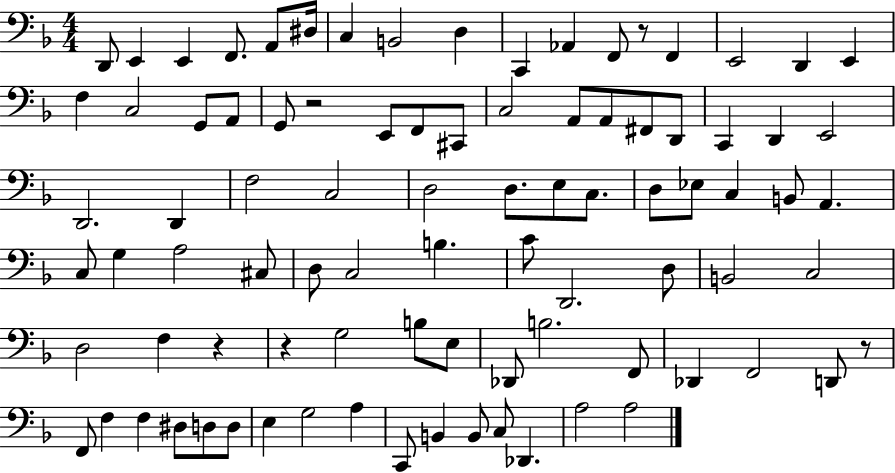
D2/e E2/q E2/q F2/e. A2/e D#3/s C3/q B2/h D3/q C2/q Ab2/q F2/e R/e F2/q E2/h D2/q E2/q F3/q C3/h G2/e A2/e G2/e R/h E2/e F2/e C#2/e C3/h A2/e A2/e F#2/e D2/e C2/q D2/q E2/h D2/h. D2/q F3/h C3/h D3/h D3/e. E3/e C3/e. D3/e Eb3/e C3/q B2/e A2/q. C3/e G3/q A3/h C#3/e D3/e C3/h B3/q. C4/e D2/h. D3/e B2/h C3/h D3/h F3/q R/q R/q G3/h B3/e E3/e Db2/e B3/h. F2/e Db2/q F2/h D2/e R/e F2/e F3/q F3/q D#3/e D3/e D3/e E3/q G3/h A3/q C2/e B2/q B2/e C3/e Db2/q. A3/h A3/h